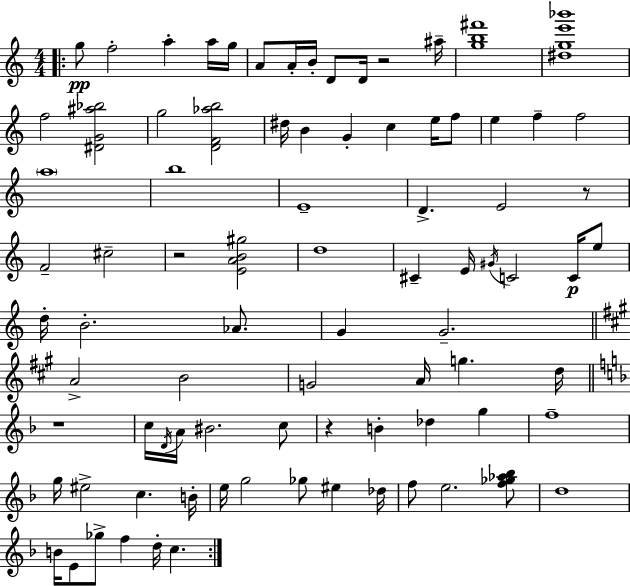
G5/e F5/h A5/q A5/s G5/s A4/e A4/s B4/s D4/e D4/s R/h A#5/s [G5,B5,F#6]/w [D#5,G5,E6,Bb6]/w F5/h [D#4,G4,A#5,Bb5]/h G5/h [D4,F4,Ab5,B5]/h D#5/s B4/q G4/q C5/q E5/s F5/e E5/q F5/q F5/h A5/w B5/w E4/w D4/q. E4/h R/e F4/h C#5/h R/h [E4,A4,B4,G#5]/h D5/w C#4/q E4/s {G#4/s} C4/h C4/s E5/e D5/s B4/h. Ab4/e. G4/q G4/h. A4/h B4/h G4/h A4/s G5/q. D5/s R/w C5/s {D4/s} A4/s B#4/h. C5/e R/q B4/q Db5/q G5/q F5/w G5/s E#5/h C5/q. B4/s E5/s G5/h Gb5/e E#5/q Db5/s F5/e E5/h. [F5,Gb5,Ab5,Bb5]/e D5/w B4/s E4/e Gb5/e F5/q D5/s C5/q.